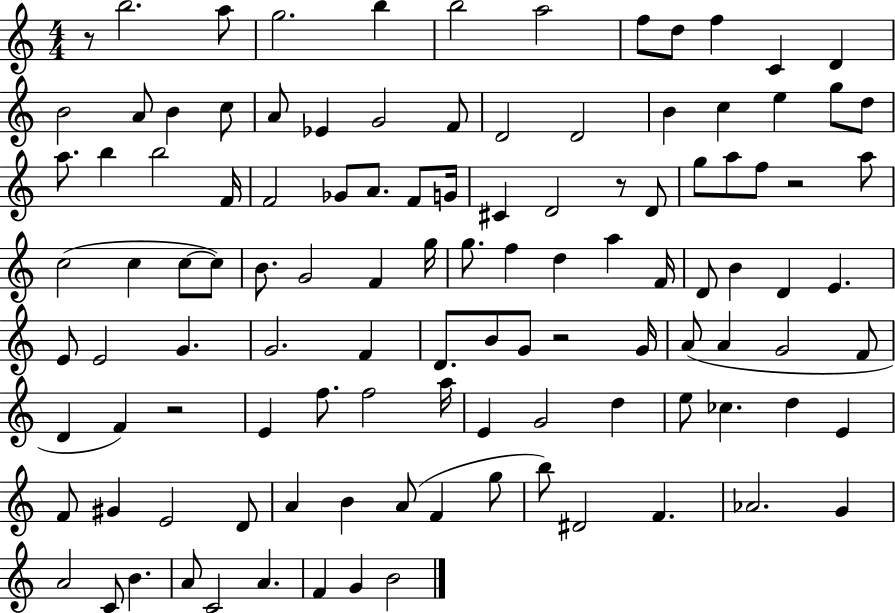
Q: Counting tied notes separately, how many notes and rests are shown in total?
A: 113